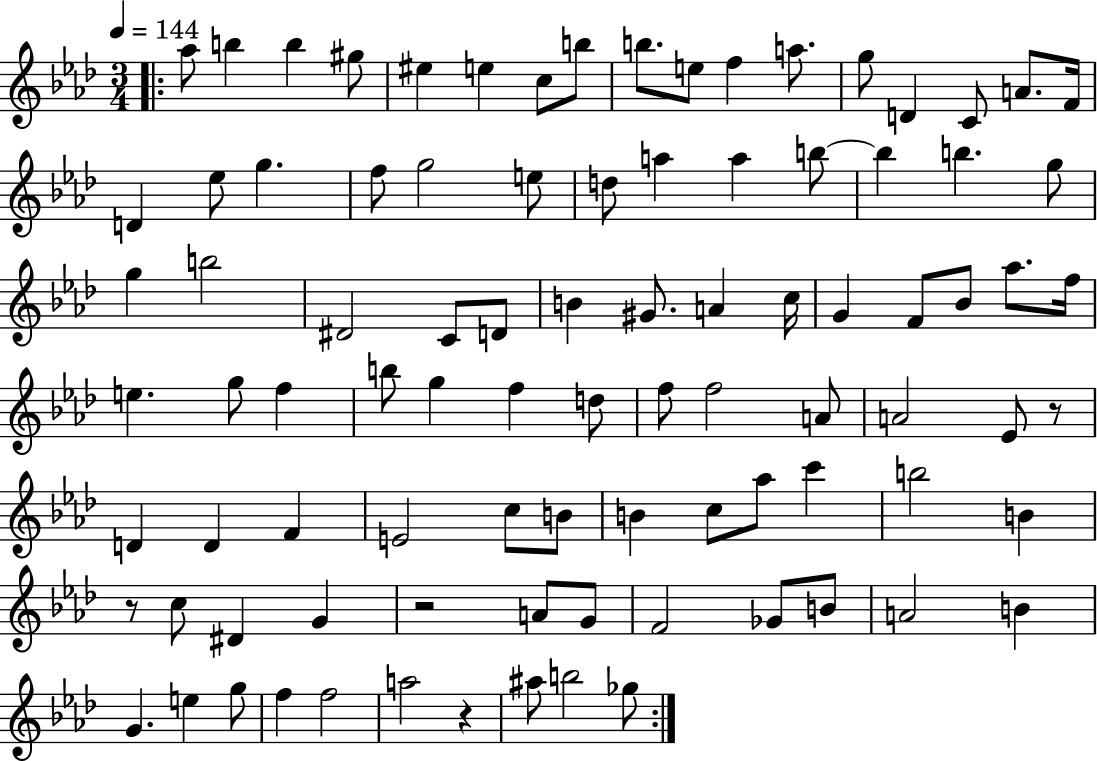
Ab5/e B5/q B5/q G#5/e E#5/q E5/q C5/e B5/e B5/e. E5/e F5/q A5/e. G5/e D4/q C4/e A4/e. F4/s D4/q Eb5/e G5/q. F5/e G5/h E5/e D5/e A5/q A5/q B5/e B5/q B5/q. G5/e G5/q B5/h D#4/h C4/e D4/e B4/q G#4/e. A4/q C5/s G4/q F4/e Bb4/e Ab5/e. F5/s E5/q. G5/e F5/q B5/e G5/q F5/q D5/e F5/e F5/h A4/e A4/h Eb4/e R/e D4/q D4/q F4/q E4/h C5/e B4/e B4/q C5/e Ab5/e C6/q B5/h B4/q R/e C5/e D#4/q G4/q R/h A4/e G4/e F4/h Gb4/e B4/e A4/h B4/q G4/q. E5/q G5/e F5/q F5/h A5/h R/q A#5/e B5/h Gb5/e